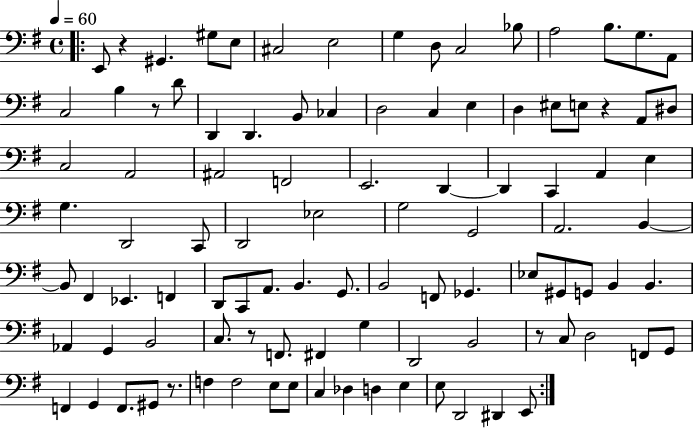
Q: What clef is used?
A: bass